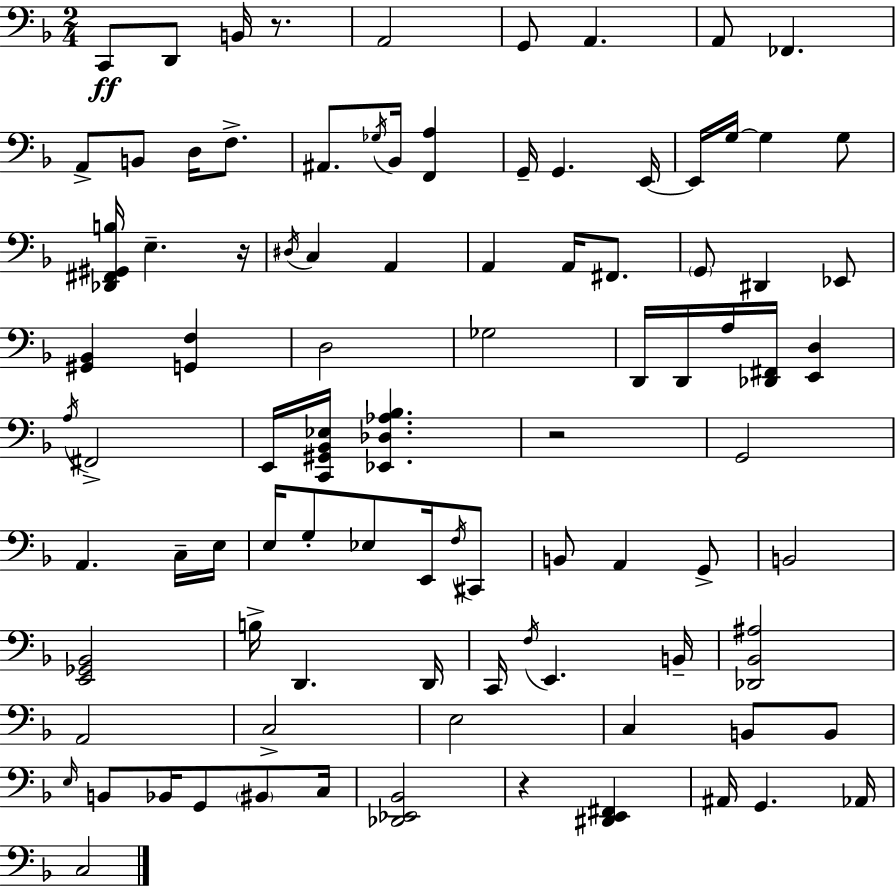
C2/e D2/e B2/s R/e. A2/h G2/e A2/q. A2/e Fb2/q. A2/e B2/e D3/s F3/e. A#2/e. {Gb3/s} Bb2/s [F2,A3]/q G2/s G2/q. E2/s E2/s G3/s G3/q G3/e [Db2,F#2,G#2,B3]/s E3/q. R/s {D#3/s} C3/q A2/q A2/q A2/s F#2/e. G2/e D#2/q Eb2/e [G#2,Bb2]/q [G2,F3]/q D3/h Gb3/h D2/s D2/s A3/s [Db2,F#2]/s [E2,D3]/q {A3/s} F#2/h E2/s [C2,G#2,Bb2,Eb3]/s [Eb2,Db3,Ab3,Bb3]/q. R/h G2/h A2/q. C3/s E3/s E3/s G3/e Eb3/e E2/s {F3/s} C#2/e B2/e A2/q G2/e B2/h [E2,Gb2,Bb2]/h B3/s D2/q. D2/s C2/s {F3/s} E2/q. B2/s [Db2,Bb2,A#3]/h A2/h C3/h E3/h C3/q B2/e B2/e {E3/s} B2/e Bb2/s G2/e B#2/e C3/s [Db2,Eb2,Bb2]/h R/q [D#2,E2,F#2]/q A#2/s G2/q. Ab2/s C3/h